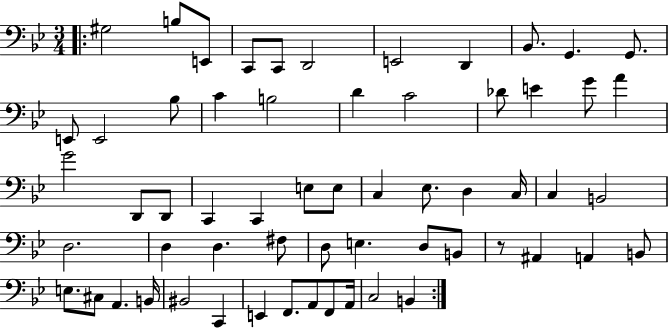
{
  \clef bass
  \numericTimeSignature
  \time 3/4
  \key bes \major
  \repeat volta 2 { \bar ".|:" gis2 b8 e,8 | c,8 c,8 d,2 | e,2 d,4 | bes,8. g,4. g,8. | \break e,8 e,2 bes8 | c'4 b2 | d'4 c'2 | des'8 e'4 g'8 a'4 | \break g'2 d,8 d,8 | c,4 c,4 e8 e8 | c4 ees8. d4 c16 | c4 b,2 | \break d2. | d4 d4. fis8 | d8 e4. d8 b,8 | r8 ais,4 a,4 b,8 | \break e8. cis8 a,4. b,16 | bis,2 c,4 | e,4 f,8. a,8 f,8 a,16 | c2 b,4 | \break }
}